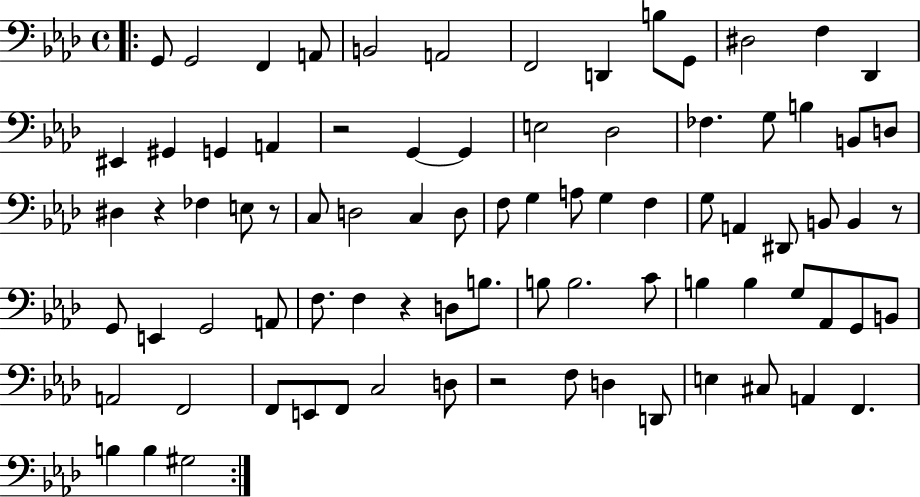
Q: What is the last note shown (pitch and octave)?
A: G#3